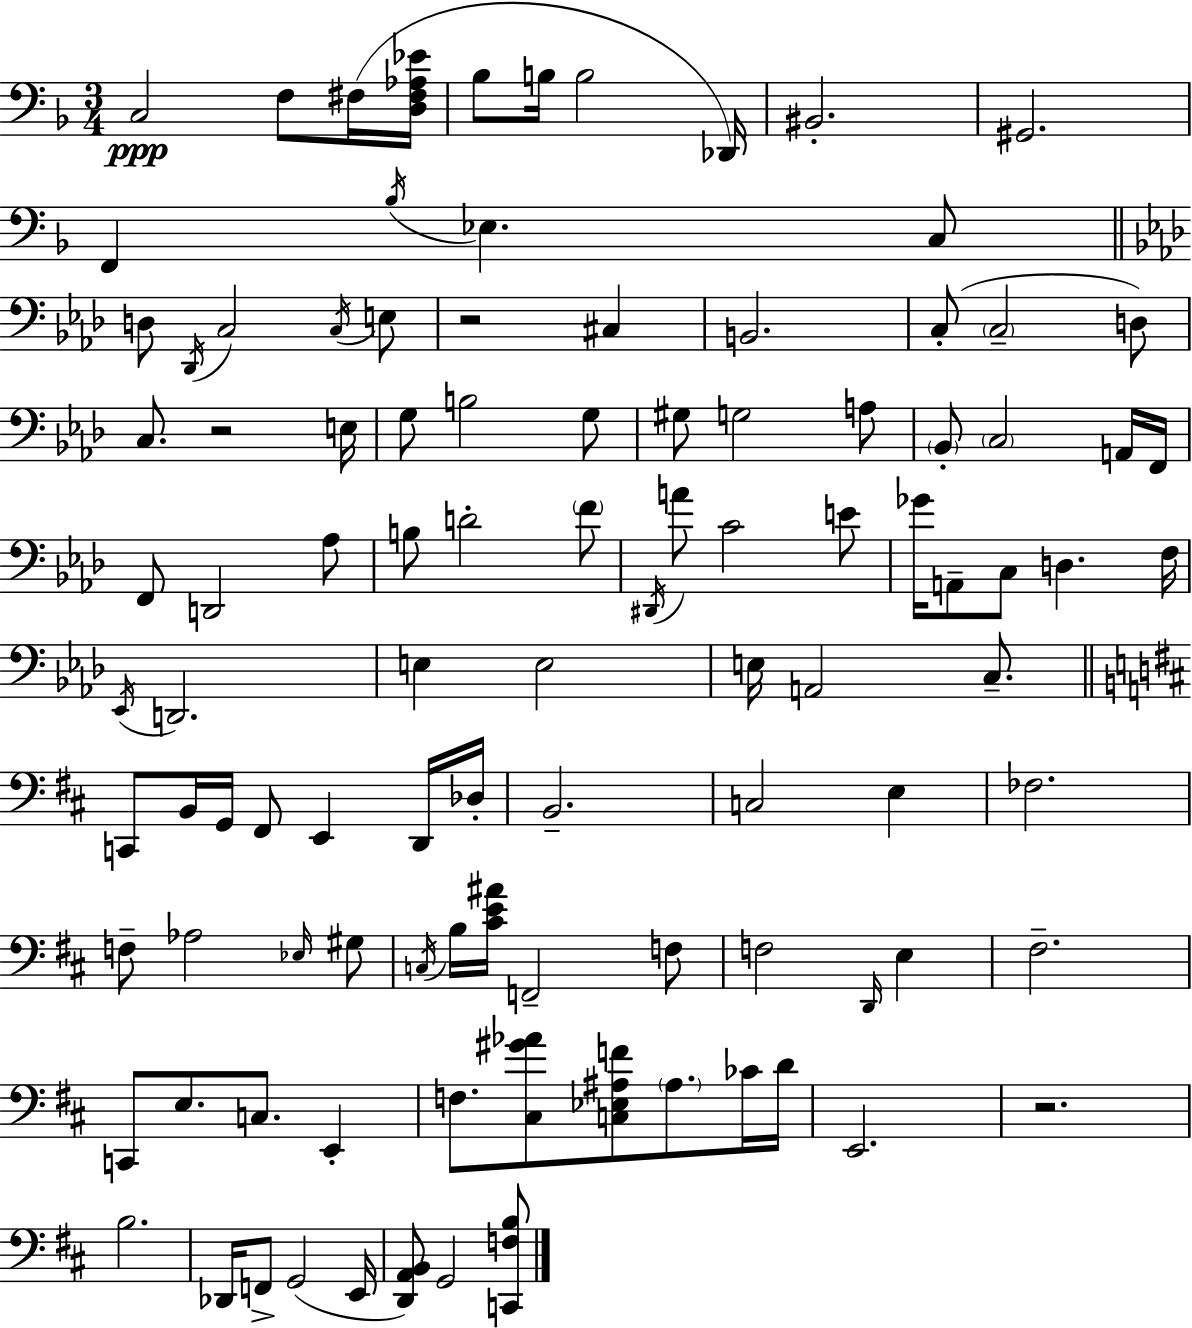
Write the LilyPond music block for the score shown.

{
  \clef bass
  \numericTimeSignature
  \time 3/4
  \key f \major
  c2\ppp f8 fis16( <d fis aes ees'>16 | bes8 b16 b2 des,16) | bis,2.-. | gis,2. | \break f,4 \acciaccatura { bes16 } ees4. c8 | \bar "||" \break \key f \minor d8 \acciaccatura { des,16 } c2 \acciaccatura { c16 } e8 | r2 cis4 | b,2. | c8-.( \parenthesize c2-- d8) | \break c8. r2 e16 | g8 b2 g8 | gis8 g2 a8 | \parenthesize bes,8-. \parenthesize c2 a,16 f,16 | \break f,8 d,2 aes8 | b8 d'2-. \parenthesize f'8 | \acciaccatura { dis,16 } a'8 c'2 e'8 | ges'16 a,8-- c8 d4. f16 | \break \acciaccatura { ees,16 } d,2. | e4 e2 | e16 a,2 c8.-- | \bar "||" \break \key d \major c,8 b,16 g,16 fis,8 e,4 d,16 des16-. | b,2.-- | c2 e4 | fes2. | \break f8-- aes2 \grace { ees16 } gis8 | \acciaccatura { c16 } b16 <cis' e' ais'>16 f,2-- f8 | f2 \grace { d,16 } e4 | fis2.-- | \break c,8 e8. c8. e,4-. | f8. <cis gis' aes'>8 <c ees ais f'>8 \parenthesize ais8. ces'16 d'16 | e,2. | r2. | \break b2. | des,16 f,8-> g,2( e,16 | <d, a, b,>8) g,2 <c, f b>8 | \bar "|."
}